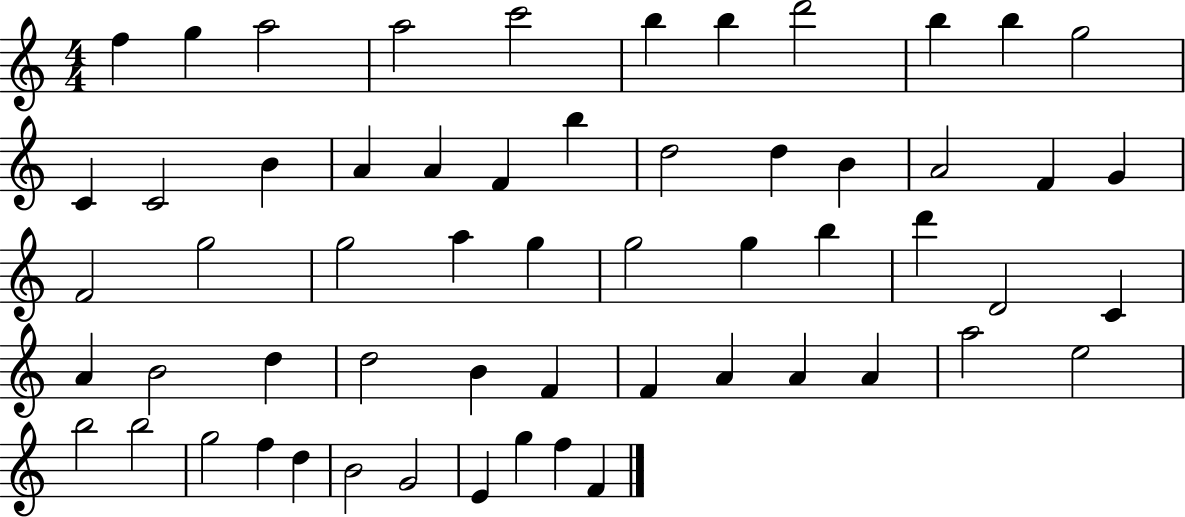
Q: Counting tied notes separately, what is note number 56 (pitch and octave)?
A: G5